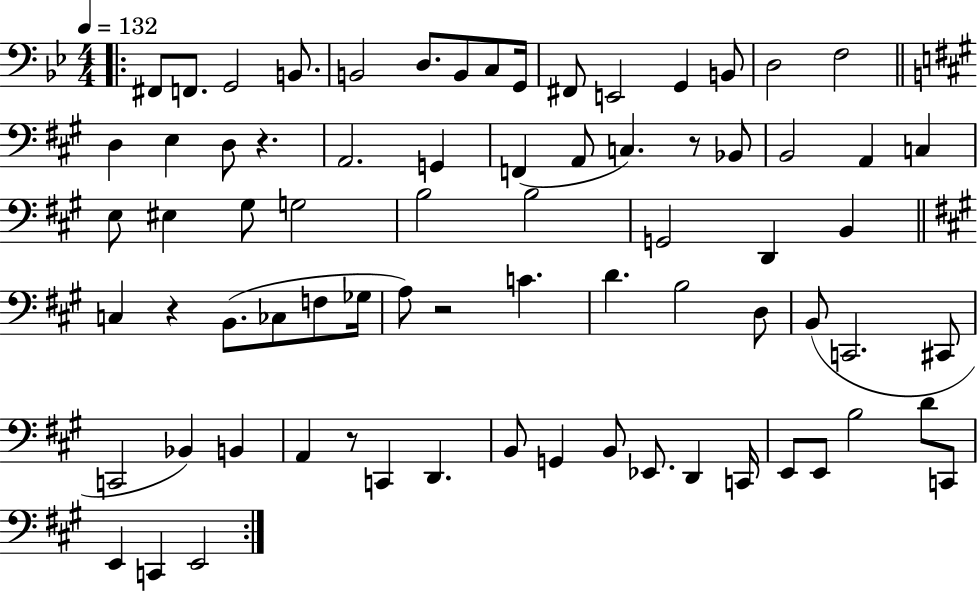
F#2/e F2/e. G2/h B2/e. B2/h D3/e. B2/e C3/e G2/s F#2/e E2/h G2/q B2/e D3/h F3/h D3/q E3/q D3/e R/q. A2/h. G2/q F2/q A2/e C3/q. R/e Bb2/e B2/h A2/q C3/q E3/e E#3/q G#3/e G3/h B3/h B3/h G2/h D2/q B2/q C3/q R/q B2/e. Cb3/e F3/e Gb3/s A3/e R/h C4/q. D4/q. B3/h D3/e B2/e C2/h. C#2/e C2/h Bb2/q B2/q A2/q R/e C2/q D2/q. B2/e G2/q B2/e Eb2/e. D2/q C2/s E2/e E2/e B3/h D4/e C2/e E2/q C2/q E2/h